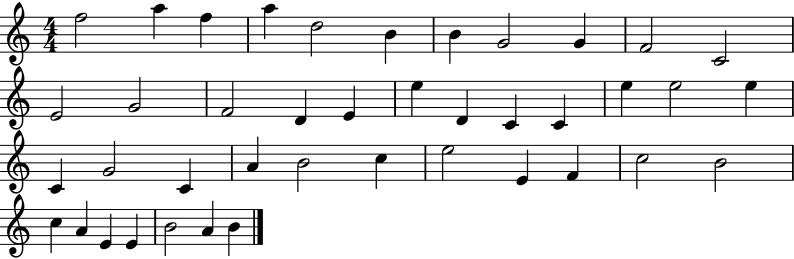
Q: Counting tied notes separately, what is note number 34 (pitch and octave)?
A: B4